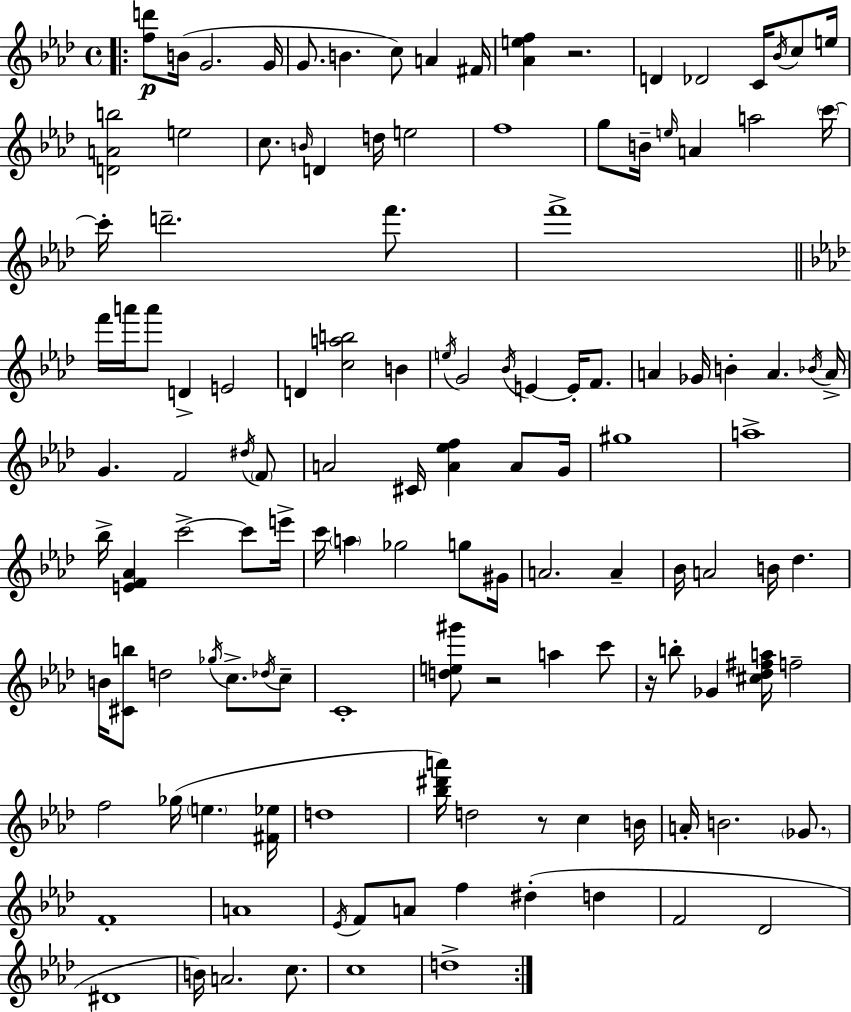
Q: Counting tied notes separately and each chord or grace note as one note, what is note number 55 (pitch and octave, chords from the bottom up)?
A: G4